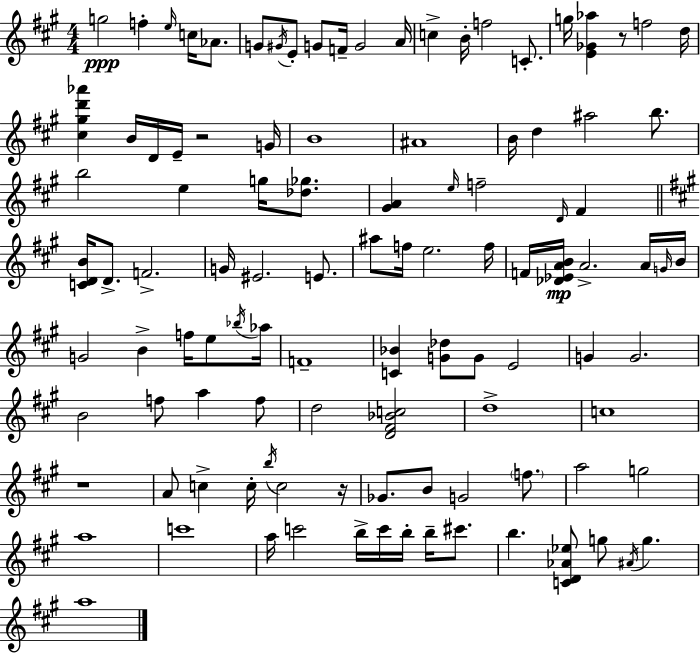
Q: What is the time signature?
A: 4/4